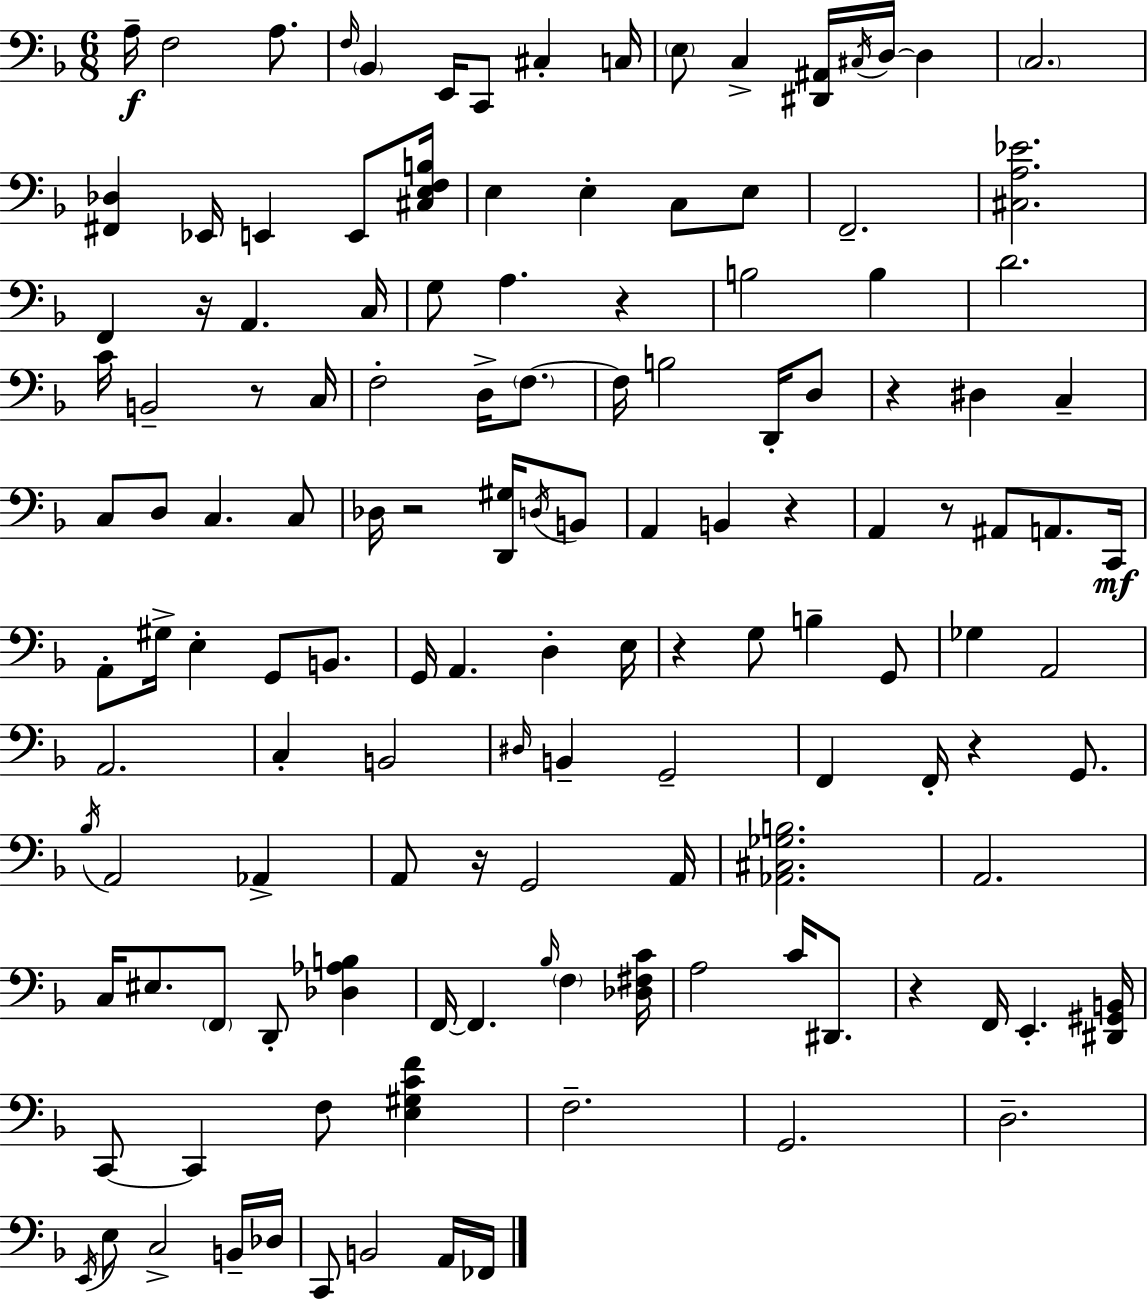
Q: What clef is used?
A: bass